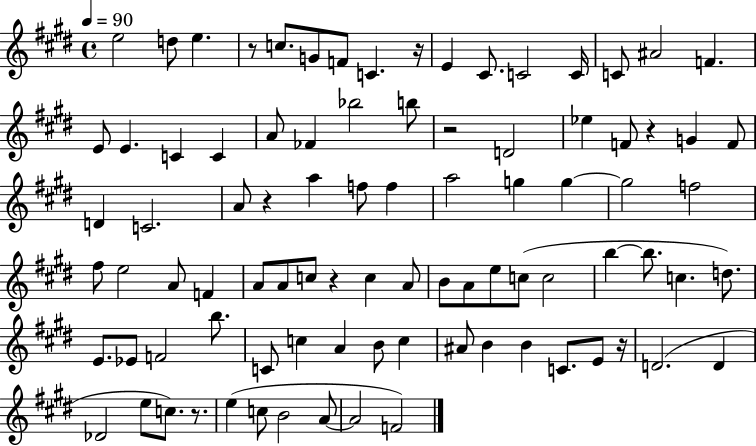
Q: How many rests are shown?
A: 8